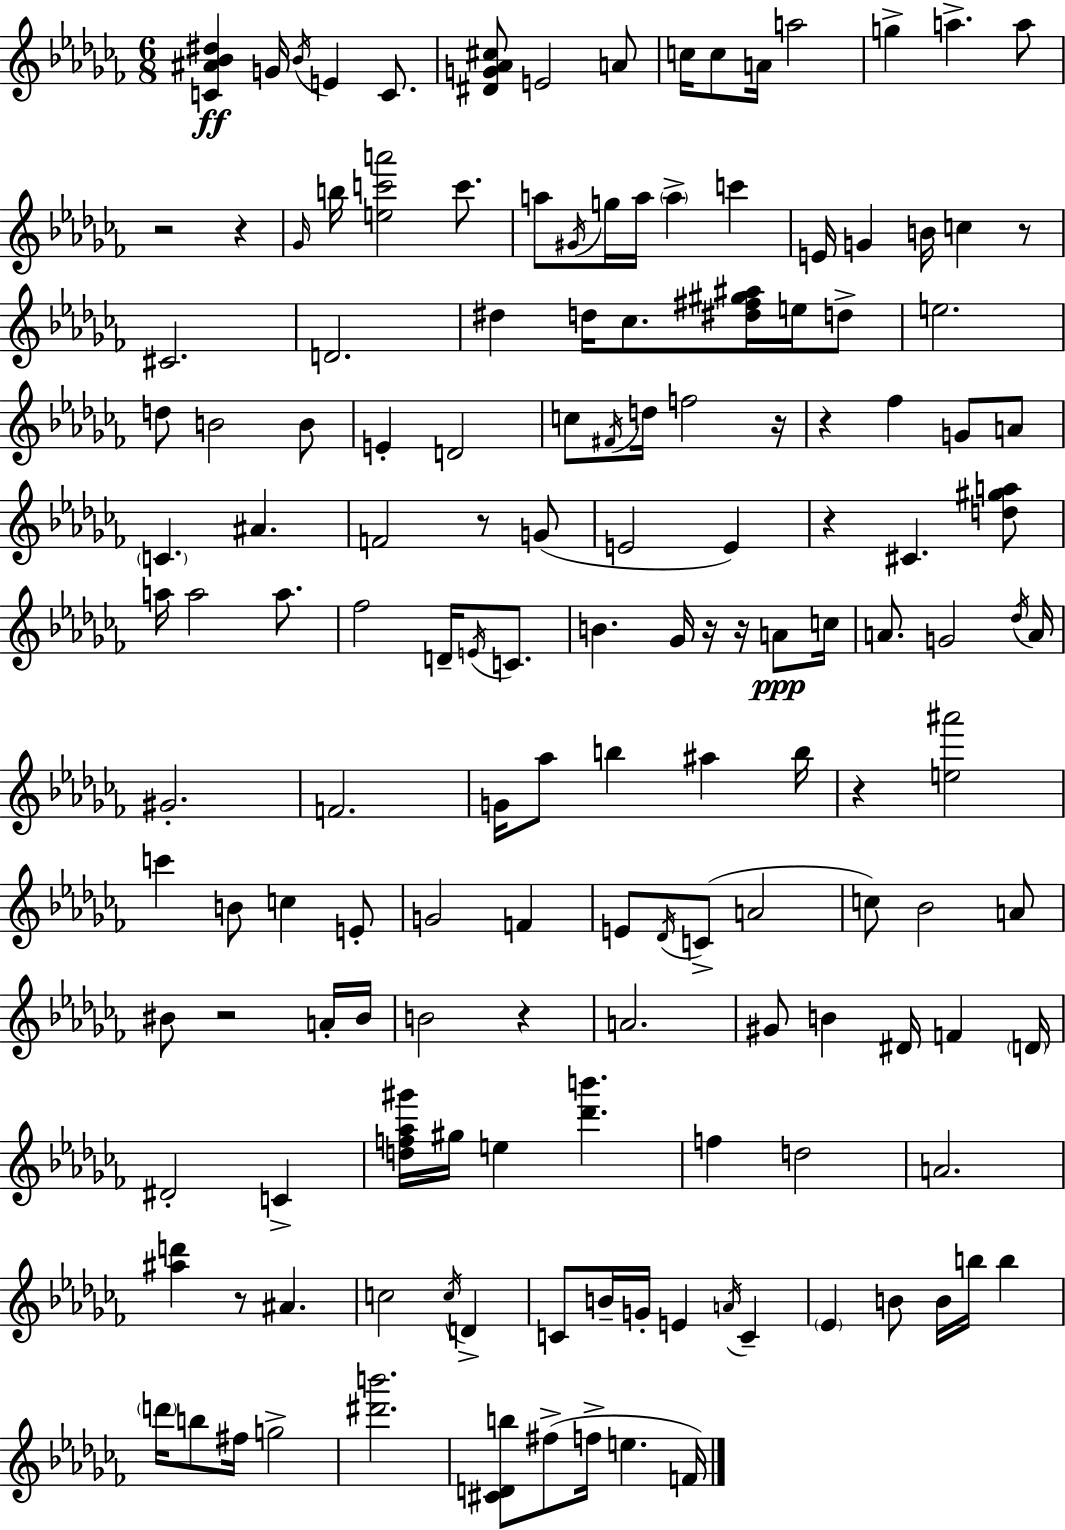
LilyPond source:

{
  \clef treble
  \numericTimeSignature
  \time 6/8
  \key aes \minor
  <c' ais' bes' dis''>4\ff g'16 \acciaccatura { bes'16 } e'4 c'8. | <dis' g' aes' cis''>8 e'2 a'8 | c''16 c''8 a'16 a''2 | g''4-> a''4.-> a''8 | \break r2 r4 | \grace { ges'16 } b''16 <e'' c''' a'''>2 c'''8. | a''8 \acciaccatura { gis'16 } g''16 a''16 \parenthesize a''4-> c'''4 | e'16 g'4 b'16 c''4 r8 | \break cis'2. | d'2. | dis''4 d''16 ces''8. <dis'' fis'' gis'' ais''>16 e''16 d''8-> | e''2. | \break d''8 b'2 b'8 | e'4-. d'2 | c''8 \acciaccatura { fis'16 } d''16 f''2 r16 | r4 fes''4 g'8 a'8 | \break \parenthesize c'4. ais'4. | f'2 r8 g'8( | e'2 e'4) | r4 cis'4. <d'' gis'' a''>8 | \break a''16 a''2 a''8. | fes''2 d'16-- \acciaccatura { e'16 } c'8. | b'4. ges'16 r16 r16 a'8\ppp c''16 | a'8. g'2 \acciaccatura { des''16 } a'16 | \break gis'2.-. | f'2. | g'16 aes''8 b''4 ais''4 b''16 | r4 <e'' ais'''>2 | \break c'''4 b'8 c''4 e'8-. | g'2 f'4 | e'8 \acciaccatura { des'16 }( c'8-> a'2 | c''8) bes'2 a'8 | \break bis'8 r2 a'16-. bis'16 | b'2 r4 | a'2. | gis'8 b'4 dis'16 f'4 \parenthesize d'16 | \break dis'2-. c'4-> | <d'' f'' aes'' gis'''>16 gis''16 e''4 <des''' b'''>4. | f''4 d''2 | a'2. | \break <ais'' d'''>4 r8 ais'4. | c''2 \acciaccatura { c''16 } d'4-> | c'8 b'16-- g'16-. e'4 \acciaccatura { a'16 } c'4-- | \parenthesize ees'4 b'8 b'16 b''16 b''4 | \break \parenthesize d'''16 b''8 fis''16 g''2-> | <dis''' b'''>2. | <cis' d' b''>8 fis''8->( f''16-> e''4. f'16) | \bar "|."
}